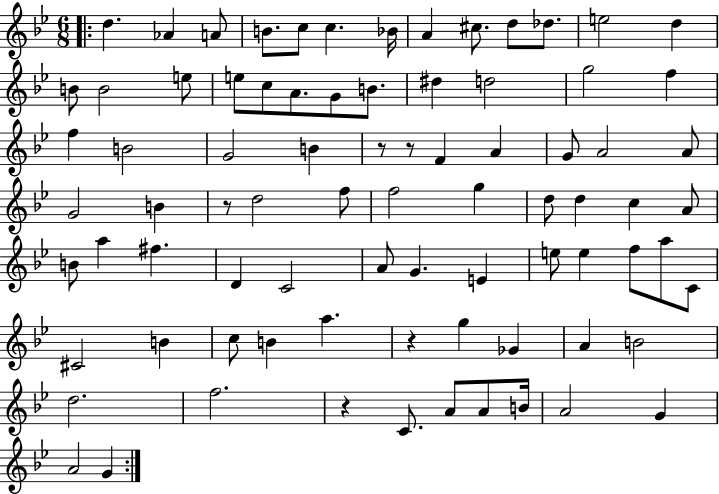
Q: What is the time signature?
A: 6/8